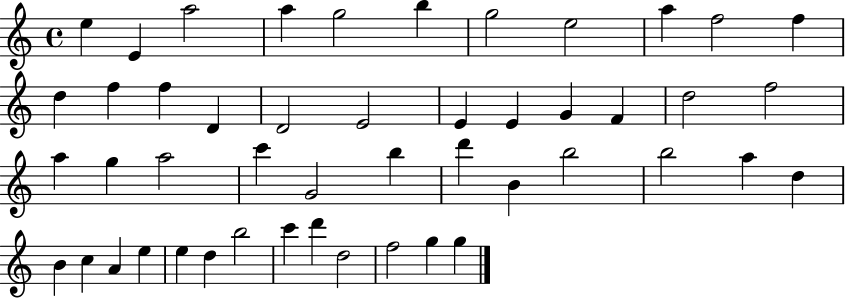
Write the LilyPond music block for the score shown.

{
  \clef treble
  \time 4/4
  \defaultTimeSignature
  \key c \major
  e''4 e'4 a''2 | a''4 g''2 b''4 | g''2 e''2 | a''4 f''2 f''4 | \break d''4 f''4 f''4 d'4 | d'2 e'2 | e'4 e'4 g'4 f'4 | d''2 f''2 | \break a''4 g''4 a''2 | c'''4 g'2 b''4 | d'''4 b'4 b''2 | b''2 a''4 d''4 | \break b'4 c''4 a'4 e''4 | e''4 d''4 b''2 | c'''4 d'''4 d''2 | f''2 g''4 g''4 | \break \bar "|."
}